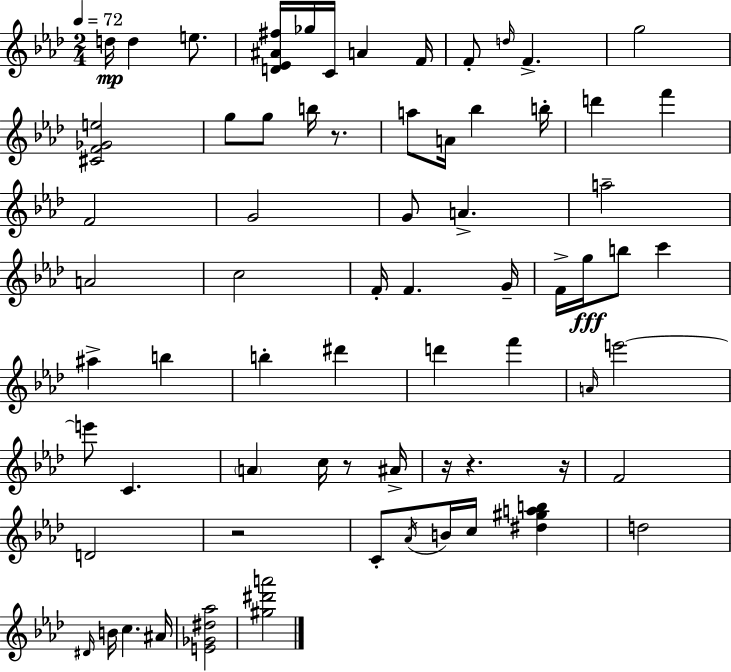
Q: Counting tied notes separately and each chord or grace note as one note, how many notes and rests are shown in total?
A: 69